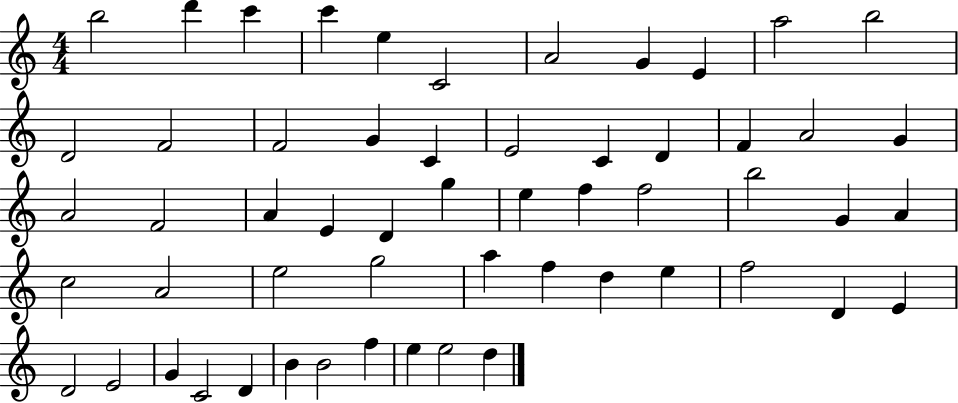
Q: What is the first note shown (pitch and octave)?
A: B5